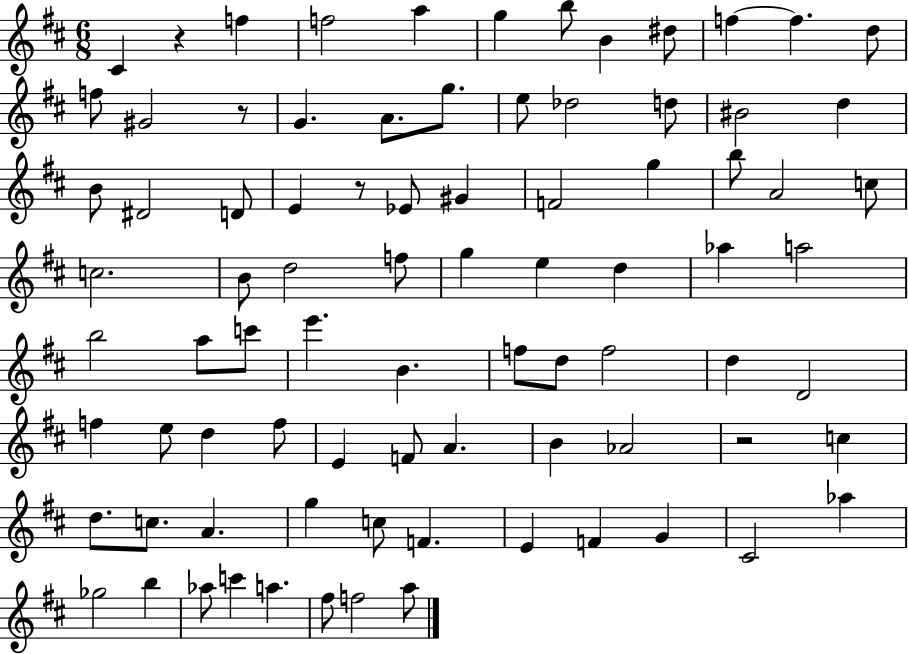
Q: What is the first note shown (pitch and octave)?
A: C#4